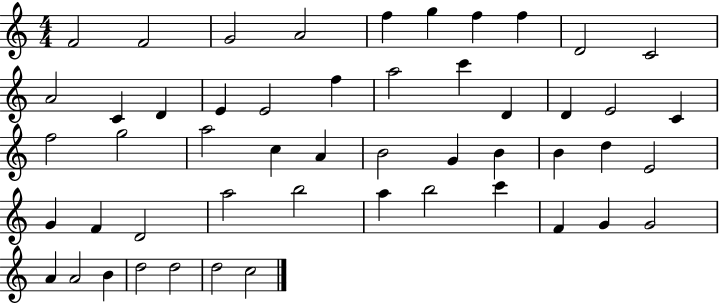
X:1
T:
M:4/4
L:1/8
K:C
F4 F4 | G4 A4 | f2 g2 f2 f2 | D4 C4 |
A4 C2 D2 | E2 E4 f2 | a4 c'2 D2 | D2 E4 C2 |
f4 g4 | a4 c2 A2 | B4 G2 B2 | B2 d2 E4 |
G2 F2 D4 | a4 b4 | a2 b4 c'2 | F2 G2 G4 |
A2 A4 B2 | d4 d4 | d4 c4 |]